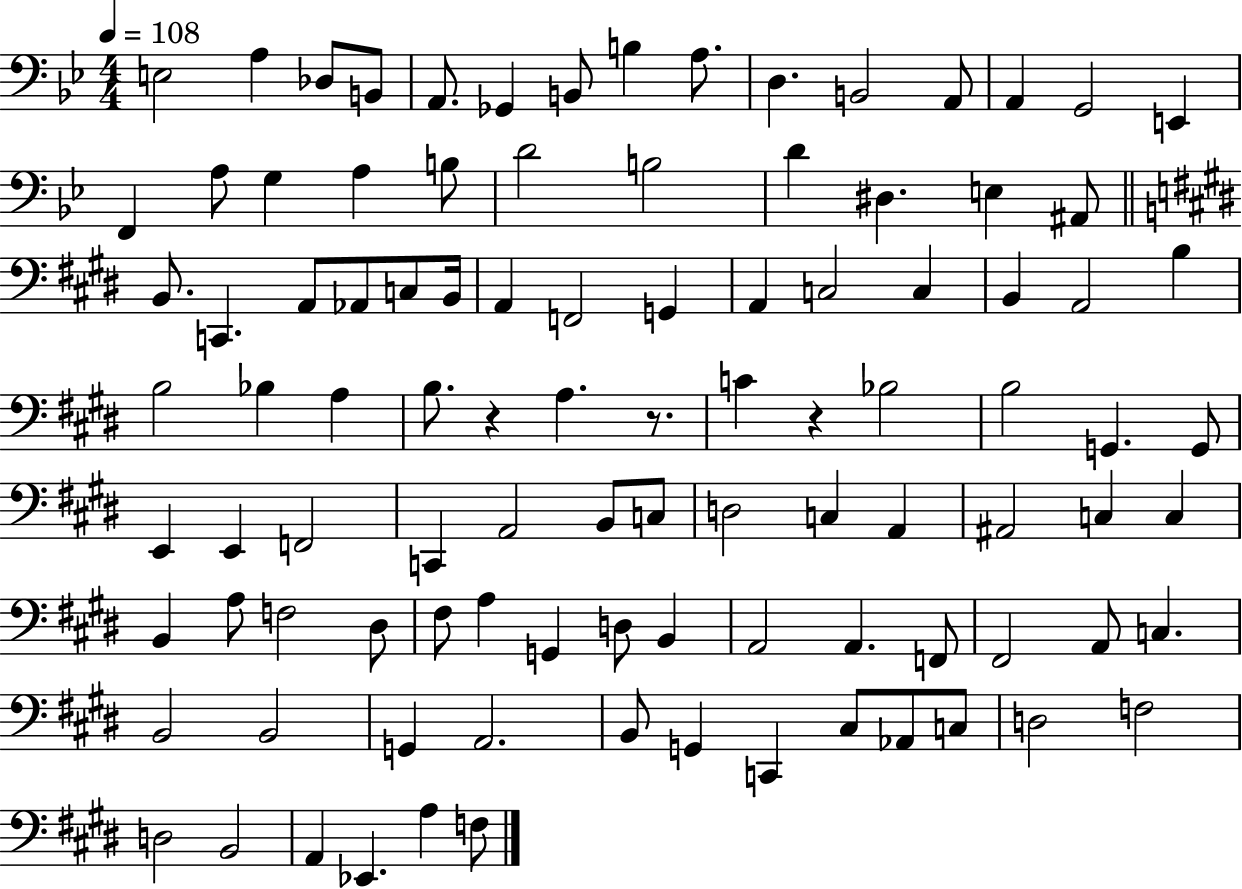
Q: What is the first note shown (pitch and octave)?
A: E3